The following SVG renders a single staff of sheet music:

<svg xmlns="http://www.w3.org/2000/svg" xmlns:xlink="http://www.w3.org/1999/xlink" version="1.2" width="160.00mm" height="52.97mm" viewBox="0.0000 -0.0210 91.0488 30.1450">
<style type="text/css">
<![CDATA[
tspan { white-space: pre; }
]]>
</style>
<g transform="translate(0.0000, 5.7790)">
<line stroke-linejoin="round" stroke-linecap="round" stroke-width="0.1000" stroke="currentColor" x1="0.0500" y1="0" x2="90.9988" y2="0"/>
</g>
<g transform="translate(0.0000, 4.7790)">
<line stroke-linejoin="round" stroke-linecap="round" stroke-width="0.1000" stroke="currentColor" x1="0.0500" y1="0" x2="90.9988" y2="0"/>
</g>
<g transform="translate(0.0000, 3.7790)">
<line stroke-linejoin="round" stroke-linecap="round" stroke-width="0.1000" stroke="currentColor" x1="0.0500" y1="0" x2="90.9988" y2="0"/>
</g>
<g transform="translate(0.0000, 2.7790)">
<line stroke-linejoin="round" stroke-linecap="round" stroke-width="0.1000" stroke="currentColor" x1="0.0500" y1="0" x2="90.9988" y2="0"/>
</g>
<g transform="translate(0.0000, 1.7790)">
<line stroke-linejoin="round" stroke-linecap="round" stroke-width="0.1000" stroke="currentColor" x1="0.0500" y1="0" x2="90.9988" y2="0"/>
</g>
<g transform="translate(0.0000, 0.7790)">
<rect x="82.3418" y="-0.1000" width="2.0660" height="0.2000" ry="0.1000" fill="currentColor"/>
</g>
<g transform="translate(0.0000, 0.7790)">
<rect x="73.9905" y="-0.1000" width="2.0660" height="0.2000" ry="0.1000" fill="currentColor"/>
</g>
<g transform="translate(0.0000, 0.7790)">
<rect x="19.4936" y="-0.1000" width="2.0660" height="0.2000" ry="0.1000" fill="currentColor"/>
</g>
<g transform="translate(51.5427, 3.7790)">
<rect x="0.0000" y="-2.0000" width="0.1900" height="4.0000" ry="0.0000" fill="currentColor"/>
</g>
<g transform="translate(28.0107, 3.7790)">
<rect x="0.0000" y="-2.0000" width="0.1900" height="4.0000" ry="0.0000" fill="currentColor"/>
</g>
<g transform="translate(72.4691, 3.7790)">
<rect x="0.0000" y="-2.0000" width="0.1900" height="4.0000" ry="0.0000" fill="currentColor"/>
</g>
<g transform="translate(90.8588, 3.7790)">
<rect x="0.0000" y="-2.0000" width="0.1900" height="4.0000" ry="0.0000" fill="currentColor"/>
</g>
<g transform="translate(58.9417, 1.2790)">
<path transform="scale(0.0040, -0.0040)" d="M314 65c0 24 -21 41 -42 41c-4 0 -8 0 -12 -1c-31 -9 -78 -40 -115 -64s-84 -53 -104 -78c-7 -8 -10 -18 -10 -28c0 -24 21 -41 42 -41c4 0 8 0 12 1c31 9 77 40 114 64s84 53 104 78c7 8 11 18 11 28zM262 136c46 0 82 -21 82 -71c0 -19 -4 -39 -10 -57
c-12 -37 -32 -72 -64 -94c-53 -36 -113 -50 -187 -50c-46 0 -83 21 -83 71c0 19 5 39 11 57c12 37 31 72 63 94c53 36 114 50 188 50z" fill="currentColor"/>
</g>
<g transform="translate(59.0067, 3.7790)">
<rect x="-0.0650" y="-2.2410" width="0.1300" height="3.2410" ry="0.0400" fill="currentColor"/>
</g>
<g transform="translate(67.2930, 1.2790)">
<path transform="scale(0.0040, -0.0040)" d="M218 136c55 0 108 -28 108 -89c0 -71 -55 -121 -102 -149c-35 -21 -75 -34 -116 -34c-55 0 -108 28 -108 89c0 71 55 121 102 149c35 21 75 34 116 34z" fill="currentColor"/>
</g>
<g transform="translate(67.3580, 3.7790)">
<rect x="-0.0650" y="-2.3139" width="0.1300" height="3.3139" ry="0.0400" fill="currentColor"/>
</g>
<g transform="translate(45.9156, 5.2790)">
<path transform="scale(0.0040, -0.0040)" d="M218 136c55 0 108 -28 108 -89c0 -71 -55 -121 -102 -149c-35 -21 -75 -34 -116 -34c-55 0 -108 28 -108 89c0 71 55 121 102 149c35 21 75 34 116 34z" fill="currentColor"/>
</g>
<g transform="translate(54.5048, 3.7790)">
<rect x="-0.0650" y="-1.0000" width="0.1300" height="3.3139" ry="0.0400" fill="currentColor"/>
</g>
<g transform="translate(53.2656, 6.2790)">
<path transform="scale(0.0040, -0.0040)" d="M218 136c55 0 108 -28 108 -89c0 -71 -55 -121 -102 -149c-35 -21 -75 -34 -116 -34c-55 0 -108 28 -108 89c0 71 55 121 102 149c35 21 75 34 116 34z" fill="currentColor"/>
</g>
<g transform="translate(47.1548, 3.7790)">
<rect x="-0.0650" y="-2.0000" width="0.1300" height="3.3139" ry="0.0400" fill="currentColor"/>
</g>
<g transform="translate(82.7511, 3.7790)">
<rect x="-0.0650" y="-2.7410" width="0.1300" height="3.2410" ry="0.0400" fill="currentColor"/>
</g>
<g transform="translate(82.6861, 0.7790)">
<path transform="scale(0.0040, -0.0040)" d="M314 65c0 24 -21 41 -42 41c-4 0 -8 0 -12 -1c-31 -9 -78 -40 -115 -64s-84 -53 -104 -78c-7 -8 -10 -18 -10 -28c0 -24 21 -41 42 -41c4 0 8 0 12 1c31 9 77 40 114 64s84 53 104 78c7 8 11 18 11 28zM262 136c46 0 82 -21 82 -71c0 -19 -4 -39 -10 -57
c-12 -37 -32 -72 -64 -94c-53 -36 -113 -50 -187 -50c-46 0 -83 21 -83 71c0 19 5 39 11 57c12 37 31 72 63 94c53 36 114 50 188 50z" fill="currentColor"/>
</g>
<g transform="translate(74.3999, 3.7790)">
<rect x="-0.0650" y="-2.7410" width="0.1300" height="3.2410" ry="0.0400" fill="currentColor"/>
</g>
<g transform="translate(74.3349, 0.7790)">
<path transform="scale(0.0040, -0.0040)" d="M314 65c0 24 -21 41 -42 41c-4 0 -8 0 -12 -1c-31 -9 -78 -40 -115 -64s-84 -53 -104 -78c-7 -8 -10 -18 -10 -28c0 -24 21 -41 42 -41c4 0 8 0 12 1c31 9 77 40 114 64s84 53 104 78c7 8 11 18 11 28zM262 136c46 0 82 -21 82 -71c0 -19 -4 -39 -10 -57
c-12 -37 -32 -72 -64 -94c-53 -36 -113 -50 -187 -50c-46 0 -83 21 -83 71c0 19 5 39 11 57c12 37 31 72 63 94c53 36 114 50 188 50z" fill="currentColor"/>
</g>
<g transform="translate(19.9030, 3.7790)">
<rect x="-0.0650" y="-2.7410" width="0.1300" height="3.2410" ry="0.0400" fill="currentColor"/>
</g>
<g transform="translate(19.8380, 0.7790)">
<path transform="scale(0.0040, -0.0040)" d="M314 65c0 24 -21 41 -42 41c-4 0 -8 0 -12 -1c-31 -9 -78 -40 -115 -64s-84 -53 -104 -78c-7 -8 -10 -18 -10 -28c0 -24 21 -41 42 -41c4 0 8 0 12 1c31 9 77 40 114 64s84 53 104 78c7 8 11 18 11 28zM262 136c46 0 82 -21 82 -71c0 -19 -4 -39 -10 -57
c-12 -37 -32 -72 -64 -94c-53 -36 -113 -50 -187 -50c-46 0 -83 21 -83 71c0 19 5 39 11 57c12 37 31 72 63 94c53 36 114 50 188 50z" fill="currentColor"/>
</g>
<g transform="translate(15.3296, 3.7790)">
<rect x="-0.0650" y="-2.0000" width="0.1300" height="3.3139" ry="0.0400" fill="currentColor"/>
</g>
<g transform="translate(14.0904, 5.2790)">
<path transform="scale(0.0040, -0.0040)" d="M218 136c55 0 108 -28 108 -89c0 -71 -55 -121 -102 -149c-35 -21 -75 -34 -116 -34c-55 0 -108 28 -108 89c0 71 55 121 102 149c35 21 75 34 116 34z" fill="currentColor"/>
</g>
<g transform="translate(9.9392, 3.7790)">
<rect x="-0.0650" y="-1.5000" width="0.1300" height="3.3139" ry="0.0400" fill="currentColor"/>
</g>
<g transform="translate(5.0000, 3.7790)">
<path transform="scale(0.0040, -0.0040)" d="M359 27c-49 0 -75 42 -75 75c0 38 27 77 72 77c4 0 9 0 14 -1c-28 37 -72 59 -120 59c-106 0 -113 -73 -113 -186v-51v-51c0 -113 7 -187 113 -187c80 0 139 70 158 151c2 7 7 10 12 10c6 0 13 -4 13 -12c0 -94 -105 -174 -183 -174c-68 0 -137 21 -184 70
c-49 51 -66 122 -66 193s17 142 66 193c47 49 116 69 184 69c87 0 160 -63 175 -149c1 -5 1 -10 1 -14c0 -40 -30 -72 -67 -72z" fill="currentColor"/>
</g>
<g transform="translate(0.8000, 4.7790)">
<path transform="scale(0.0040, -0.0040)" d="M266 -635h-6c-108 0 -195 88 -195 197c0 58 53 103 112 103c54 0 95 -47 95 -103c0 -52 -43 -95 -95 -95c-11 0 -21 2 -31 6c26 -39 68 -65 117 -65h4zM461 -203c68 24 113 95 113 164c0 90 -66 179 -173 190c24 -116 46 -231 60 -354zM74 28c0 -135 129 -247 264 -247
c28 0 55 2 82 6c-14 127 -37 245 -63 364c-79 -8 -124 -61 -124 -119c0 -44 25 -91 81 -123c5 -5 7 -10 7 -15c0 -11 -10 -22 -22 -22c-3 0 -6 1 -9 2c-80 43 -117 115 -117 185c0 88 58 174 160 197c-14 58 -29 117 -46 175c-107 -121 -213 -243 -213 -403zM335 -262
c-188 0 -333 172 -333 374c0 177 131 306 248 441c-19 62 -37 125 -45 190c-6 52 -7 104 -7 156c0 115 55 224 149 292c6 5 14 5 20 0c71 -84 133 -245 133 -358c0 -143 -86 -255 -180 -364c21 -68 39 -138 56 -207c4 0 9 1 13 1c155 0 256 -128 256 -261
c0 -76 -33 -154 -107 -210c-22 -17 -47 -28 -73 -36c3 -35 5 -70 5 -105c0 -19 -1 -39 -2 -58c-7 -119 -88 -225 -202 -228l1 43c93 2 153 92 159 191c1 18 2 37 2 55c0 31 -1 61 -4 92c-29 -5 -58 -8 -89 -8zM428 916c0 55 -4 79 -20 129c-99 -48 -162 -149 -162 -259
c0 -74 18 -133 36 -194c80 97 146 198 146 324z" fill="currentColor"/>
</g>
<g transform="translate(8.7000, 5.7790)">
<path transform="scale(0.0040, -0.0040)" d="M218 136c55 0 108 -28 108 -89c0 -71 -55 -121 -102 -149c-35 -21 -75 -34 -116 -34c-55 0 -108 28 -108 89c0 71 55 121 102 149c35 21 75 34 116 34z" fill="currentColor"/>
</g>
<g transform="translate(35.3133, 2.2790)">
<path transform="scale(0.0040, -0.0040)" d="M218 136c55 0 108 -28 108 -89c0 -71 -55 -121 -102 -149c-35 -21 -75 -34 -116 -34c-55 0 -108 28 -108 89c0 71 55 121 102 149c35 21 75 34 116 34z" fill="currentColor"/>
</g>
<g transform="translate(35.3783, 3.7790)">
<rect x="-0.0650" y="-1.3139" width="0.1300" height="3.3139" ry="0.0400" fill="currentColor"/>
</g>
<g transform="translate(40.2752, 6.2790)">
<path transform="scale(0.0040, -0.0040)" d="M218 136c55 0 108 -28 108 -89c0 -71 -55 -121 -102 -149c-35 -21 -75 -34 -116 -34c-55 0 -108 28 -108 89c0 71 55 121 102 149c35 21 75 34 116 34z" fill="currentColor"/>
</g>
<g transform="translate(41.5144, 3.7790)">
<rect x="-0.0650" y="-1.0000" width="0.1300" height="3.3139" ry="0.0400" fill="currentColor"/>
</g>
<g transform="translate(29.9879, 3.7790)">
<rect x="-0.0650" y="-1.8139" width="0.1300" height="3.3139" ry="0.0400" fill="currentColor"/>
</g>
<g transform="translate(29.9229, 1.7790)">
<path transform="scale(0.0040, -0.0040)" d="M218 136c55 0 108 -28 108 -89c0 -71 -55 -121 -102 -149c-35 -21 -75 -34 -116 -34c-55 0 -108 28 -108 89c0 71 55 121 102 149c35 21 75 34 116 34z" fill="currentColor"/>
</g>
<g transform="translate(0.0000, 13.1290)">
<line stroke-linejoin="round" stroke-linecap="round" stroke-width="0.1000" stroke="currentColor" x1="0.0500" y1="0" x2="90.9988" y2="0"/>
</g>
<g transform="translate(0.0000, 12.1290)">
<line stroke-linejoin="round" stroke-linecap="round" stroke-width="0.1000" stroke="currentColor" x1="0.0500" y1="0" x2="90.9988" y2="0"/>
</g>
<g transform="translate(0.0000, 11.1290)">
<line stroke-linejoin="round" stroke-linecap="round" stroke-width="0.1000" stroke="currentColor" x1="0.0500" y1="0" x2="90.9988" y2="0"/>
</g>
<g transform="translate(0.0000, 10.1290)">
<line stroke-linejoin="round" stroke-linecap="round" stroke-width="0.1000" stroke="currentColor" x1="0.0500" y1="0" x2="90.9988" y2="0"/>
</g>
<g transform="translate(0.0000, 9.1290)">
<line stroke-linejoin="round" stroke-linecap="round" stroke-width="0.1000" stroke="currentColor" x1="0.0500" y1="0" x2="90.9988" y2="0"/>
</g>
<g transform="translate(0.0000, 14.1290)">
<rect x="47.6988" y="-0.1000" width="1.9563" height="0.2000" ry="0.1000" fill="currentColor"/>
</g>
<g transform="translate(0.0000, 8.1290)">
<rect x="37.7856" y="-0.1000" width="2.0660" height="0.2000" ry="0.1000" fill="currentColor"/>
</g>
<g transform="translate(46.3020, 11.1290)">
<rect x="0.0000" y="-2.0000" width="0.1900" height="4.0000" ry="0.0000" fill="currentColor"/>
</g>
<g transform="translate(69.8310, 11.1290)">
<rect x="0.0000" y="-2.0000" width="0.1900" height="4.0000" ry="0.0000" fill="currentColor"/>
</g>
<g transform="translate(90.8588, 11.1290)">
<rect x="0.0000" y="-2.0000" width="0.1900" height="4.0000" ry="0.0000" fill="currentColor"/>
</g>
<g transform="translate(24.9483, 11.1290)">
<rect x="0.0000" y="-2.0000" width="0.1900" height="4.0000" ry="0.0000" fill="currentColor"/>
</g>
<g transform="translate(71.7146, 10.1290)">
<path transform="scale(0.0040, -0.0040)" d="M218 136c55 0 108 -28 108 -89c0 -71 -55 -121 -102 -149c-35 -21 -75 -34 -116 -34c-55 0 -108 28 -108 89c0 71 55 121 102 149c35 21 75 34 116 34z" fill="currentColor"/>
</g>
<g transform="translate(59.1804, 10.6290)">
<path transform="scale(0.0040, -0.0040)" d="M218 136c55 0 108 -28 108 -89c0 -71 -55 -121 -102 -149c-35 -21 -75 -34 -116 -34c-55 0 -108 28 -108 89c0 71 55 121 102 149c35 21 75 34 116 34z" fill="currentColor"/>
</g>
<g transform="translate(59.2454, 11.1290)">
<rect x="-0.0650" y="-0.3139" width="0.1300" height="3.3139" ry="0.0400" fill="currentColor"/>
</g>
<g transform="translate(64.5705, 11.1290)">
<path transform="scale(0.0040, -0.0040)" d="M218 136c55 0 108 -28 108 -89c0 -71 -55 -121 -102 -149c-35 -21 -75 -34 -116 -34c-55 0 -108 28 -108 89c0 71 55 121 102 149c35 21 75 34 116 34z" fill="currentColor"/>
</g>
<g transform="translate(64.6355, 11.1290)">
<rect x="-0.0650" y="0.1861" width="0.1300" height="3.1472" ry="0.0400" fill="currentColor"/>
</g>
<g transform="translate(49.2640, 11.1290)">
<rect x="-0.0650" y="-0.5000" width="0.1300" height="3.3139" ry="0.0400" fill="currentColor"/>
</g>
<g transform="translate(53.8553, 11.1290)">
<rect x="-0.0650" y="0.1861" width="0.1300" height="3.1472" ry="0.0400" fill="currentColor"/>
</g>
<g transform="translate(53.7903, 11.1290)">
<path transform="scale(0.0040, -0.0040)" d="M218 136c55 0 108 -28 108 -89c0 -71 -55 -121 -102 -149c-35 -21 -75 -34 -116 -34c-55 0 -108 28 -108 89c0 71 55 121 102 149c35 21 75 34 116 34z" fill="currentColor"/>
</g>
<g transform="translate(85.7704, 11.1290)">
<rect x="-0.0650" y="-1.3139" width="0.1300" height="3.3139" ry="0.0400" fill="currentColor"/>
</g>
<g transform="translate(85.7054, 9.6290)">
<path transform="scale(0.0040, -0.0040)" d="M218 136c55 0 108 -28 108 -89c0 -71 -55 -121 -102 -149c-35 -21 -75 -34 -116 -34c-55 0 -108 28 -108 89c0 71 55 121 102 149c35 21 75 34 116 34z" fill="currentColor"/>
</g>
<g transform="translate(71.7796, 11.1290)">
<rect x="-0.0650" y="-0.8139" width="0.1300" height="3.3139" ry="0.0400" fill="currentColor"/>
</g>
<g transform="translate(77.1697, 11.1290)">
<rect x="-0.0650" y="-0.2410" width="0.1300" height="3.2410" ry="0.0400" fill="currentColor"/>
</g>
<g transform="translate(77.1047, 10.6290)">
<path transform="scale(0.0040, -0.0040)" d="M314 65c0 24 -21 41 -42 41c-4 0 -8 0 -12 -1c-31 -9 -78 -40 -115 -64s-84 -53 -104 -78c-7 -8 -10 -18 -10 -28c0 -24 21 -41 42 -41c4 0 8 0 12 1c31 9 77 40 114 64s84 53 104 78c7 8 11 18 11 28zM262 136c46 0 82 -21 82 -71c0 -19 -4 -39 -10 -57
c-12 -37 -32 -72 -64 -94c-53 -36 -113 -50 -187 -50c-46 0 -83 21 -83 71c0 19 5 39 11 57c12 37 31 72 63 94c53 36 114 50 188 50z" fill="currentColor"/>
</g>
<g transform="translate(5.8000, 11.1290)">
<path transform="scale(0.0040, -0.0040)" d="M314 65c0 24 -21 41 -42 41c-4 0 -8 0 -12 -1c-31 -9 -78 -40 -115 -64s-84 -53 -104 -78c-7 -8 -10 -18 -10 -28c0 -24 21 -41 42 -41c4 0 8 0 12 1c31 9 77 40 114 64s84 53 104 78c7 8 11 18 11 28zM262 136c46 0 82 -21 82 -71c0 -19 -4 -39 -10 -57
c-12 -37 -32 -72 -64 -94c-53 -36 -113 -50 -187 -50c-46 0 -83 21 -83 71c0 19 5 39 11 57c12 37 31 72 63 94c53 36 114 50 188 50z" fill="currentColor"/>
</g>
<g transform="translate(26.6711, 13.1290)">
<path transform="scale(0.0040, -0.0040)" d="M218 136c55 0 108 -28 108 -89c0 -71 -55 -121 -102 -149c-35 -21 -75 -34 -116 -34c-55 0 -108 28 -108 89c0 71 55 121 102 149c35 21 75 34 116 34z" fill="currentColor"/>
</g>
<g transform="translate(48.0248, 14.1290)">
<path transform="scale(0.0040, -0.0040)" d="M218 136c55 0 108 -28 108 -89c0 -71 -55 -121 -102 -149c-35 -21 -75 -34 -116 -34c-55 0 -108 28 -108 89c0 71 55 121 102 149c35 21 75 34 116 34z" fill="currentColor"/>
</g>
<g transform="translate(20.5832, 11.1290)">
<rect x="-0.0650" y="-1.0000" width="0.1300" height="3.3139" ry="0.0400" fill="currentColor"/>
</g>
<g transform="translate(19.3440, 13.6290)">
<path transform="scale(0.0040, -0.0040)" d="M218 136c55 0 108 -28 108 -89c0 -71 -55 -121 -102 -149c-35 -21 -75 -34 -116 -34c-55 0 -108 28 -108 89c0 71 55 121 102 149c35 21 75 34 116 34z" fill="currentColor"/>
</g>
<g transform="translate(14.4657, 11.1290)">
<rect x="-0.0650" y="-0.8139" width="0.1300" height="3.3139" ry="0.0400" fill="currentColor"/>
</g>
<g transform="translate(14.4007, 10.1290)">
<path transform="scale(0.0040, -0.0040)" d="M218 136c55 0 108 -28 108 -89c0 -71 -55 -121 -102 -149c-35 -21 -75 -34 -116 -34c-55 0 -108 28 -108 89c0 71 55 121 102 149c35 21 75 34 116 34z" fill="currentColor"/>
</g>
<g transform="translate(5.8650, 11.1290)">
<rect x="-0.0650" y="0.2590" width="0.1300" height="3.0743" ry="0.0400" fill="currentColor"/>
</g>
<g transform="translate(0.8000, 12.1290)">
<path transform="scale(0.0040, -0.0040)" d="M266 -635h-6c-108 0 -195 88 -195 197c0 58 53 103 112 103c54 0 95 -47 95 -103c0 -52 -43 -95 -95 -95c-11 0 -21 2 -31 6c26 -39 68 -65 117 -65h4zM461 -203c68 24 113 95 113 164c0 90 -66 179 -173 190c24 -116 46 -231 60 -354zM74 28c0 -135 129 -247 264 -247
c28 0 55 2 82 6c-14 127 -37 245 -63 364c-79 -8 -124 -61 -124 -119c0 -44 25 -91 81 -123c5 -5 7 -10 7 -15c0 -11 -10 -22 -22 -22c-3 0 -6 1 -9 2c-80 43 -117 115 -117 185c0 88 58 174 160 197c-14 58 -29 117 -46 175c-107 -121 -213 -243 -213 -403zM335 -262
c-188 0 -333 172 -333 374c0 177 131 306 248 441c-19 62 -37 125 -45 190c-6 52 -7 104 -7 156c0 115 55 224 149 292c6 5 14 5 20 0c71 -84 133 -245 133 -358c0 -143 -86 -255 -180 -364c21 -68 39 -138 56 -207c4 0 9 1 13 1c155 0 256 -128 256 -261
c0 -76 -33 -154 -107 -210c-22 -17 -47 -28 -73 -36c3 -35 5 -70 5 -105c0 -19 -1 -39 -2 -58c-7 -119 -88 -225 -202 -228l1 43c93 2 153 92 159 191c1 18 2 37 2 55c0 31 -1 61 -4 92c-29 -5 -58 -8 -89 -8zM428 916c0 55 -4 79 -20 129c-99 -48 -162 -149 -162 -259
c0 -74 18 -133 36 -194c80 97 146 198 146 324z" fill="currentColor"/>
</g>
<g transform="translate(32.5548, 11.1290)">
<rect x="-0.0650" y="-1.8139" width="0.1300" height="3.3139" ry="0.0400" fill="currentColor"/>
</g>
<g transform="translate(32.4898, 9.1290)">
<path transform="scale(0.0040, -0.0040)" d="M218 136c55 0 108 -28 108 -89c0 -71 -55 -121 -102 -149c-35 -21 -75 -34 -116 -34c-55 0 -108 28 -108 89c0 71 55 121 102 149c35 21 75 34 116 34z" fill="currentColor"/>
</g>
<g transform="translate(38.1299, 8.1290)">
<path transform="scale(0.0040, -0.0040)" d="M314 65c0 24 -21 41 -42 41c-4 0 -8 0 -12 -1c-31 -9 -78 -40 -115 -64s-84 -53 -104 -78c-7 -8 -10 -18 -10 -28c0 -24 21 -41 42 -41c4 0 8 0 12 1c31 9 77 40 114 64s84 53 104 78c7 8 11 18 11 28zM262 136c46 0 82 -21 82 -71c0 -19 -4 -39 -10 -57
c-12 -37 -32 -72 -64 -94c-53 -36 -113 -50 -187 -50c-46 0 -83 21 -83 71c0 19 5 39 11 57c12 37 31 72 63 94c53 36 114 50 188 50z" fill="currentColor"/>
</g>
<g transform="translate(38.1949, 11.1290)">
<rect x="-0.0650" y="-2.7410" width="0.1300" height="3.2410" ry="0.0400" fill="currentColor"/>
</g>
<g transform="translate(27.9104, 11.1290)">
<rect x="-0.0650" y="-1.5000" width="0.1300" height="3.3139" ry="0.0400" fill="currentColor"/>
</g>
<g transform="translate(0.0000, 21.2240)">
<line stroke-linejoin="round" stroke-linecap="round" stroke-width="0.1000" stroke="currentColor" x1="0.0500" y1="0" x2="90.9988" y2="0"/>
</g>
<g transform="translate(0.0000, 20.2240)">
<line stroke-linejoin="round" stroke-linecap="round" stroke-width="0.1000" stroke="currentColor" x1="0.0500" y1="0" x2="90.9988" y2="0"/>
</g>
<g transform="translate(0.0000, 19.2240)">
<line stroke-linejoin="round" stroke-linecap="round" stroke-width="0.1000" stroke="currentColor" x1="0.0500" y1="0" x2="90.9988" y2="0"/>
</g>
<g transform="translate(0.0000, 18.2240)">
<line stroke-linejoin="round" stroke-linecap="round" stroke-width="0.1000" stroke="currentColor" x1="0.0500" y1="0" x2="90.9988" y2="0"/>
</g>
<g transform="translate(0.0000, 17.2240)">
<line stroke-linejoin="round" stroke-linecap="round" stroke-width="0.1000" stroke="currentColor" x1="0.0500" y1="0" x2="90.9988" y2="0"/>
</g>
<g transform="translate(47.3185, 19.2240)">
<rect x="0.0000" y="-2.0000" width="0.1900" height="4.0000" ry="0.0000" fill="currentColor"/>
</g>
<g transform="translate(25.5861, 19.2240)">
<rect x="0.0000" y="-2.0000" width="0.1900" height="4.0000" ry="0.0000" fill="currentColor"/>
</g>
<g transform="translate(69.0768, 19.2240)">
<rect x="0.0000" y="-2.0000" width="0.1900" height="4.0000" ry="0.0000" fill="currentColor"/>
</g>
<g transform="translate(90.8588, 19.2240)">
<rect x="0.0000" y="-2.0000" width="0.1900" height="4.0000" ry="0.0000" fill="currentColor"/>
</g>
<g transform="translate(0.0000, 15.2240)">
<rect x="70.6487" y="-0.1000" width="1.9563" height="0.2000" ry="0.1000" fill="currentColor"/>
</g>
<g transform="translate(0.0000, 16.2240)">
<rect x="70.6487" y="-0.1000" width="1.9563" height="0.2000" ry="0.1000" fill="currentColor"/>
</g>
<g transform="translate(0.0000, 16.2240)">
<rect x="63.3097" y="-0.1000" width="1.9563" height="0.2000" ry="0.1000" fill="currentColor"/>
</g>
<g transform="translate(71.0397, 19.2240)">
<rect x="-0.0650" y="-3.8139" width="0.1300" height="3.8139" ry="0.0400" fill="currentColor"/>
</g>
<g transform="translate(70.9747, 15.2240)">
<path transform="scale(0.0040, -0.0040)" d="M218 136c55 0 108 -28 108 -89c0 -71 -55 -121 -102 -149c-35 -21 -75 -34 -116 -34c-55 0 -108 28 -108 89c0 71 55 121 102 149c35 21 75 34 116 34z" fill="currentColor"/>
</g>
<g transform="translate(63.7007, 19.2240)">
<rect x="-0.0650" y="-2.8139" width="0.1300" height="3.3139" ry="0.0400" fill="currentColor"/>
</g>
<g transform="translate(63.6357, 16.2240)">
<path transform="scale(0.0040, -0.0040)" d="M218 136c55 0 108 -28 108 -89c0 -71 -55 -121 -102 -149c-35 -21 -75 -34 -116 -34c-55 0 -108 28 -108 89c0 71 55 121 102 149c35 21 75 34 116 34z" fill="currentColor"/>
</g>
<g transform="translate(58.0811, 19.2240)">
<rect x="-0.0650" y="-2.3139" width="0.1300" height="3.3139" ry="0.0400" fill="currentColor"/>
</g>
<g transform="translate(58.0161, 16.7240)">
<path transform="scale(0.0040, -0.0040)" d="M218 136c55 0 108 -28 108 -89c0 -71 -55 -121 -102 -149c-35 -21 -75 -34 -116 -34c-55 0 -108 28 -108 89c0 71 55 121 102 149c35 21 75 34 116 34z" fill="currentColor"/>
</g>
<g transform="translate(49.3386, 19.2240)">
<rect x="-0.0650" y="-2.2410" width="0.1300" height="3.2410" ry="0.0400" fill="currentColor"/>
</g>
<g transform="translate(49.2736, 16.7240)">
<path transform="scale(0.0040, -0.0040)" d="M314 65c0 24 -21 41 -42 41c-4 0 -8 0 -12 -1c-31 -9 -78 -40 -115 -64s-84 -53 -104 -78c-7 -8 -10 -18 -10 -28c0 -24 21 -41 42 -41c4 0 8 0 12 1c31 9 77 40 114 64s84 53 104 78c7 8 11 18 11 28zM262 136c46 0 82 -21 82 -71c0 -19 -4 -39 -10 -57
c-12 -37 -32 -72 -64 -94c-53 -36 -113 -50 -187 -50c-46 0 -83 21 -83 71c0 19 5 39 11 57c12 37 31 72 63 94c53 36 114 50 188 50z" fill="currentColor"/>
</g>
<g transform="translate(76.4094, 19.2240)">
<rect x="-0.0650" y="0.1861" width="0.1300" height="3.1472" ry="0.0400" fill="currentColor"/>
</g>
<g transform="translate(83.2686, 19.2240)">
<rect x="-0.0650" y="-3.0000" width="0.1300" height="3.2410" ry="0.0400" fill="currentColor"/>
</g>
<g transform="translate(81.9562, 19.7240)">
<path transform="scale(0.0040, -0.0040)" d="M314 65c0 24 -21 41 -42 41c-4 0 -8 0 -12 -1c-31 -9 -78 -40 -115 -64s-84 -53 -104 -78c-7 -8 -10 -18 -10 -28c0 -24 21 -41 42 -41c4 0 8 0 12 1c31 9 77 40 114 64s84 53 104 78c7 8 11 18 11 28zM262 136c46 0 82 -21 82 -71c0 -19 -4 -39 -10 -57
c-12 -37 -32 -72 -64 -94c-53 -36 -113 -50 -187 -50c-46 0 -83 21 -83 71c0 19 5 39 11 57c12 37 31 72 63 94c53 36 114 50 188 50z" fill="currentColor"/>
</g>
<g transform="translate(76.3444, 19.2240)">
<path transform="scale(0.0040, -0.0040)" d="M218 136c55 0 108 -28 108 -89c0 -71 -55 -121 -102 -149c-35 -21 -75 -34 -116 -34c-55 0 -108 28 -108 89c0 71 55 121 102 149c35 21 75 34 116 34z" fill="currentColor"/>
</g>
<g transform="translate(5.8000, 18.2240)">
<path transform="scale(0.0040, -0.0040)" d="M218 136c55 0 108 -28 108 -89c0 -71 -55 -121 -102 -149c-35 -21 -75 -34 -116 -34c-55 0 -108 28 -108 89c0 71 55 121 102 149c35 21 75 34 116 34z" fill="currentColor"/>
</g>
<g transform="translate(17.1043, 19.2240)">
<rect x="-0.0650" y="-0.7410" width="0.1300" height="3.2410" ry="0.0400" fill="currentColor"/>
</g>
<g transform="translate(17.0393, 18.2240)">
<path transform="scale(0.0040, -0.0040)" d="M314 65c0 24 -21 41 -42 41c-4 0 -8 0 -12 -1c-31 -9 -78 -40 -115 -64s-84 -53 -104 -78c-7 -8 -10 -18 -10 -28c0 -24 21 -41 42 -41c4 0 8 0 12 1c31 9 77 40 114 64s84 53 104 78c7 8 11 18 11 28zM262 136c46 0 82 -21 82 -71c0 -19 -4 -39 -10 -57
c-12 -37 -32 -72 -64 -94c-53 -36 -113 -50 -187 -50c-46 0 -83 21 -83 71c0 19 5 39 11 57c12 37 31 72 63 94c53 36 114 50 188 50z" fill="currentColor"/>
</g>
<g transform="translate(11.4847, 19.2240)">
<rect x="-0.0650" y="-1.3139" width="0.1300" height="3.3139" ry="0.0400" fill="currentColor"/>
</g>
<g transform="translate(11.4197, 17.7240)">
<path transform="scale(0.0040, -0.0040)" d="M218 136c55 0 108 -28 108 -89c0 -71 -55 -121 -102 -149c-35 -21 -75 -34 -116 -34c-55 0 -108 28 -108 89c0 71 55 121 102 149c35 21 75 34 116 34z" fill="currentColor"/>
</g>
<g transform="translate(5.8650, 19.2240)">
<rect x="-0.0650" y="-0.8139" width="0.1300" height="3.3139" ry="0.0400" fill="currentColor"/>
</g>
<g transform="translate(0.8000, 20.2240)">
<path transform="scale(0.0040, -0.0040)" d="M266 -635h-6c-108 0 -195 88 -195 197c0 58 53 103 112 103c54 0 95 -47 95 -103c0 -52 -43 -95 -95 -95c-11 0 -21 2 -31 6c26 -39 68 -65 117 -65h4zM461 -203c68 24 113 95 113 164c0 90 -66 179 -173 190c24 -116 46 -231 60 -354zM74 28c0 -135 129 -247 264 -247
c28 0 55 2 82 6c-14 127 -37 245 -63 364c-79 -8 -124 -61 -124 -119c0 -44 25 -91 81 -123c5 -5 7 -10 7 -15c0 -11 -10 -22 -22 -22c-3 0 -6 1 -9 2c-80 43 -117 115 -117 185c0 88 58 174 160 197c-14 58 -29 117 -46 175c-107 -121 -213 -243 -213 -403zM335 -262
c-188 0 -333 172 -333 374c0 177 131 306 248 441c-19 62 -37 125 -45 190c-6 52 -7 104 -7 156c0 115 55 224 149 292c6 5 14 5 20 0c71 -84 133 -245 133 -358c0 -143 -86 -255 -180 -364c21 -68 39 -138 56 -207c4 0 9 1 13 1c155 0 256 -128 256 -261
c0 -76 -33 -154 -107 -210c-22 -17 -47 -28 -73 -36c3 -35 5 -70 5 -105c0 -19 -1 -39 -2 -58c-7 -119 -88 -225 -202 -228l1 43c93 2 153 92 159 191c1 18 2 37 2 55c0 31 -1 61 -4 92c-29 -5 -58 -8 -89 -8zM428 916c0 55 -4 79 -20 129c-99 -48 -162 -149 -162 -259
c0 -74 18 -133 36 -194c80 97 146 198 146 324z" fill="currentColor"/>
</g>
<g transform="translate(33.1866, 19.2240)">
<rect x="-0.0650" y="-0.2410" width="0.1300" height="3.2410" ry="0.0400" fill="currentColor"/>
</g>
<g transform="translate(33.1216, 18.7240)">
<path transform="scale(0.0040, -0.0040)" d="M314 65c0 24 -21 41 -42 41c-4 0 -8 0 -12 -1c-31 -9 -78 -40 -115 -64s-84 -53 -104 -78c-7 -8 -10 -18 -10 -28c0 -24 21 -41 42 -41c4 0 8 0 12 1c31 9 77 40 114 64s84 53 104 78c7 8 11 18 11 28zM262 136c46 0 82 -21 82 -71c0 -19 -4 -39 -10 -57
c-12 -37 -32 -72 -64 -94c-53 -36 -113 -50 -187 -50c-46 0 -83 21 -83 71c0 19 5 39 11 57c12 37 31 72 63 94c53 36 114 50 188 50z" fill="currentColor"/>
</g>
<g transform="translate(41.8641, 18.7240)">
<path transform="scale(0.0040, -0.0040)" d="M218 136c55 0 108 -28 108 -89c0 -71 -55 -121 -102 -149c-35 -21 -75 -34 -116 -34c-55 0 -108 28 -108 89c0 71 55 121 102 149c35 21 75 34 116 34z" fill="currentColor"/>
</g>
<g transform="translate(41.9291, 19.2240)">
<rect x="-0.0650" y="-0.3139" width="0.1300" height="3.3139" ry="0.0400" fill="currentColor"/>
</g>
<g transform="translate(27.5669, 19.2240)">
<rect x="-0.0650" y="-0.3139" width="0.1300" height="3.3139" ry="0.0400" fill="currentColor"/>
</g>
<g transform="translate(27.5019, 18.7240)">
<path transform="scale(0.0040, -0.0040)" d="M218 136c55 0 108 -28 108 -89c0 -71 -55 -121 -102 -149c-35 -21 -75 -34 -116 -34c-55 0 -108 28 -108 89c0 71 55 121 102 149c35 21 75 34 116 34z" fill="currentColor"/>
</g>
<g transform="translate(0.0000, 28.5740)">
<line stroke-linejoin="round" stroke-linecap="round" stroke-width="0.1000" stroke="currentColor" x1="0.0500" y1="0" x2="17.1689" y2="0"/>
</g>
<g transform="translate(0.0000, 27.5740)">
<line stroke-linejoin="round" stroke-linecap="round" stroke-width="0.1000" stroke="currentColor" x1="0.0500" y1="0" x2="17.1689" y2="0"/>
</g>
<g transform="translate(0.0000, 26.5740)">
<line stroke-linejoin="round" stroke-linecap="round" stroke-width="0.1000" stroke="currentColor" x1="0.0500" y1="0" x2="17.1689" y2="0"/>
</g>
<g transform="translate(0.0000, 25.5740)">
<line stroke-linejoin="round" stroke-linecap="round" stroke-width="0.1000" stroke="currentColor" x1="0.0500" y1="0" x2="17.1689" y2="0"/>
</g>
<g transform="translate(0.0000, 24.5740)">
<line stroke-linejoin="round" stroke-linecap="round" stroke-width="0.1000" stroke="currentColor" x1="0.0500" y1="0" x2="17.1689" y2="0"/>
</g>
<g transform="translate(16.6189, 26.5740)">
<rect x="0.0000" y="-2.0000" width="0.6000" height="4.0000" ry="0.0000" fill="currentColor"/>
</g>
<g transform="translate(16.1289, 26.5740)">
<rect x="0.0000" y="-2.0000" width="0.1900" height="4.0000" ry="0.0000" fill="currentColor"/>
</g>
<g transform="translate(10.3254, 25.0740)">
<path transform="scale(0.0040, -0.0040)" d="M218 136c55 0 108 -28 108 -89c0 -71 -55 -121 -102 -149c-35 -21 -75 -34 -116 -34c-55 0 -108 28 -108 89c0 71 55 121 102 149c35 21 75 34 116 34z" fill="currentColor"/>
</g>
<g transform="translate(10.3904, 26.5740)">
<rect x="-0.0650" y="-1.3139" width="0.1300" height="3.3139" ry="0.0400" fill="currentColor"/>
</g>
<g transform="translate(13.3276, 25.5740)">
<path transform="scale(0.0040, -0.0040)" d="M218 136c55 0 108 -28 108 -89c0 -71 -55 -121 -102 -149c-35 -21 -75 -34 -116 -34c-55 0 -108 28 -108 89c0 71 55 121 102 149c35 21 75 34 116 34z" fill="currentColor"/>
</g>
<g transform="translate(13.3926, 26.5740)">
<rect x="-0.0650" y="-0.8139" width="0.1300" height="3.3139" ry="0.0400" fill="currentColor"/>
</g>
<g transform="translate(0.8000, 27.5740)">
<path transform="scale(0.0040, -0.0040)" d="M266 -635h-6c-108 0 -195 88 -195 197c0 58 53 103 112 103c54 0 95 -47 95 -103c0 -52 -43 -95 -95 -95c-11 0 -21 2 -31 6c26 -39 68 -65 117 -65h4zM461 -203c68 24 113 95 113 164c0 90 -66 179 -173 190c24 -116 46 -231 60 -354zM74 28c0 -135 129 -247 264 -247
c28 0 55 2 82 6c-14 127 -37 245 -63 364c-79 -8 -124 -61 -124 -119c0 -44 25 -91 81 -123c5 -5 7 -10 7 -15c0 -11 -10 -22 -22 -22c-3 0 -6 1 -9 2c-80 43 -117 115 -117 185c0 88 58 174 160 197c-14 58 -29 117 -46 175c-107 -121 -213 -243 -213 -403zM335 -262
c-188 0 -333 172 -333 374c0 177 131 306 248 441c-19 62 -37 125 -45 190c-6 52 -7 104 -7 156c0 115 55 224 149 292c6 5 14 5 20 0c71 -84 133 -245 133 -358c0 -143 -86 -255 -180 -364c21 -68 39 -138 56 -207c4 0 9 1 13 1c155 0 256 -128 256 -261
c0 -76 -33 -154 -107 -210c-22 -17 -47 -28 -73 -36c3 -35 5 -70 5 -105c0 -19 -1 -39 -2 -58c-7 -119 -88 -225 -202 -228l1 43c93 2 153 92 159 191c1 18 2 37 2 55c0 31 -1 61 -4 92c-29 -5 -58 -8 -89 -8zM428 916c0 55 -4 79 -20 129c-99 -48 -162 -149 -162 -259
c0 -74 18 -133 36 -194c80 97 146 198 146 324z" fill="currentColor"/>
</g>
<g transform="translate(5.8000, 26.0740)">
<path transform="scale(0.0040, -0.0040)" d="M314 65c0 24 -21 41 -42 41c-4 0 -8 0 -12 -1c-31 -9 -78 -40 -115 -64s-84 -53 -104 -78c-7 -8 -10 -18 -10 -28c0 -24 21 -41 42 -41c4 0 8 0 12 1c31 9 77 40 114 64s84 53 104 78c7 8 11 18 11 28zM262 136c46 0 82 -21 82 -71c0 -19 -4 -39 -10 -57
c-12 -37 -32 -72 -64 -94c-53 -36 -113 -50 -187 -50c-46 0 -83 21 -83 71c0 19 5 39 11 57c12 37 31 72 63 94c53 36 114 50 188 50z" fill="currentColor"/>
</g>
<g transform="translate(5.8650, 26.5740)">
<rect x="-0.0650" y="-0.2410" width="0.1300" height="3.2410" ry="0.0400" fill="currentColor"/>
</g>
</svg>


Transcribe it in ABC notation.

X:1
T:
M:C
L:1/8
K:C
E2 F2 a4 | f2 e2 D2 F2 | D2 g4 g2 | a4 a4 |
B4 d2 D2 | E2 f2 a4 | C2 B2 c2 B2 | d2 c4 e2 |
d2 e2 d4 | c2 c4 c2 | g4 g2 a2 | c'2 B2 A4 |
c4 e2 d2 |]